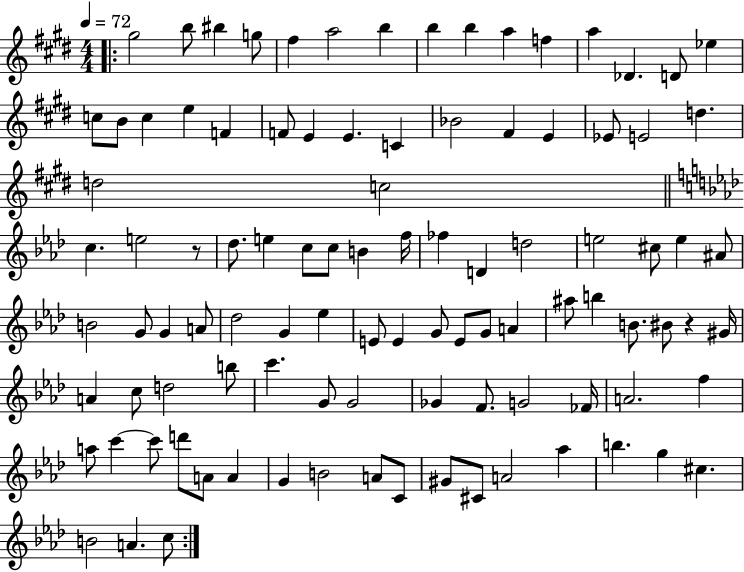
X:1
T:
M:4/4
L:1/8
Q:1/4=72
K:E
|: g4 b ^b2 =g | f2 a4 b2 | b2 b2 a2 =f2 | a2 _D3 =D _e2 |
=c B =c2 e2 =F2 | =F E2 E3 =C2 | _B4 F2 E2 | _E =E4 =d3 |
=d4 =c4 ||
K:Fm
c3 =e4 z | d3/2 =e2 c c =B2 f/2 | _f2 =D2 =d4 | =e4 ^c =e2 ^A |
=B4 G G2 =A | d4 G2 e2 | =E =E2 G =E G =A2 | ^a =b2 =B3/2 ^B z2 ^G/2 |
=A2 c =d4 =b | c'3 G G4 | _G2 F3/2 =G4 _F/2 | =A6 f2 |
=a c'2- c' =d' =A =A2 | G2 =B4 =A C | ^G ^C =A4 _a2 | =b3 g2 ^c3 |
=B4 =A3 c :|